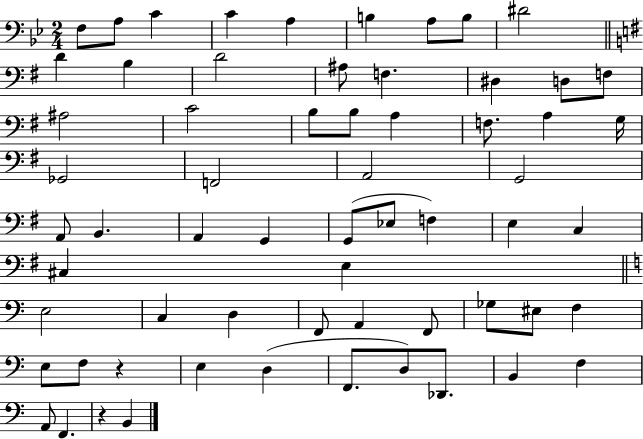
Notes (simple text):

F3/e A3/e C4/q C4/q A3/q B3/q A3/e B3/e D#4/h D4/q B3/q D4/h A#3/e F3/q. D#3/q D3/e F3/e A#3/h C4/h B3/e B3/e A3/q F3/e. A3/q G3/s Gb2/h F2/h A2/h G2/h A2/e B2/q. A2/q G2/q G2/e Eb3/e F3/q E3/q C3/q C#3/q E3/q E3/h C3/q D3/q F2/e A2/q F2/e Gb3/e E#3/e F3/q E3/e F3/e R/q E3/q D3/q F2/e. D3/e Db2/e. B2/q F3/q A2/e F2/q. R/q B2/q